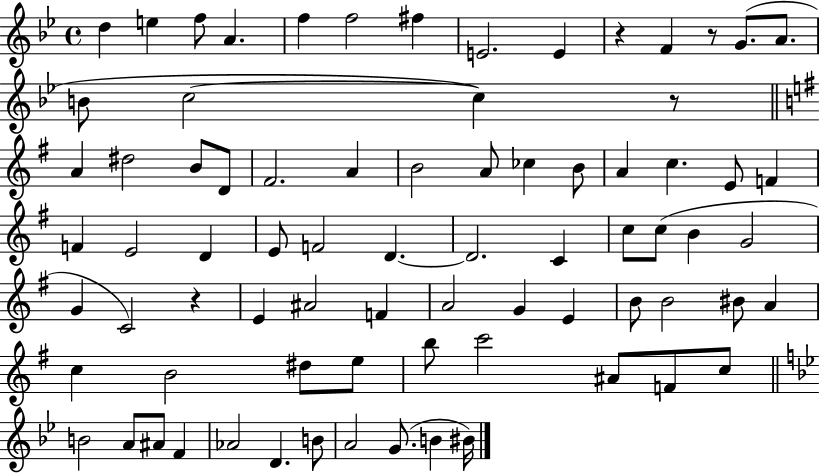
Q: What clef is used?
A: treble